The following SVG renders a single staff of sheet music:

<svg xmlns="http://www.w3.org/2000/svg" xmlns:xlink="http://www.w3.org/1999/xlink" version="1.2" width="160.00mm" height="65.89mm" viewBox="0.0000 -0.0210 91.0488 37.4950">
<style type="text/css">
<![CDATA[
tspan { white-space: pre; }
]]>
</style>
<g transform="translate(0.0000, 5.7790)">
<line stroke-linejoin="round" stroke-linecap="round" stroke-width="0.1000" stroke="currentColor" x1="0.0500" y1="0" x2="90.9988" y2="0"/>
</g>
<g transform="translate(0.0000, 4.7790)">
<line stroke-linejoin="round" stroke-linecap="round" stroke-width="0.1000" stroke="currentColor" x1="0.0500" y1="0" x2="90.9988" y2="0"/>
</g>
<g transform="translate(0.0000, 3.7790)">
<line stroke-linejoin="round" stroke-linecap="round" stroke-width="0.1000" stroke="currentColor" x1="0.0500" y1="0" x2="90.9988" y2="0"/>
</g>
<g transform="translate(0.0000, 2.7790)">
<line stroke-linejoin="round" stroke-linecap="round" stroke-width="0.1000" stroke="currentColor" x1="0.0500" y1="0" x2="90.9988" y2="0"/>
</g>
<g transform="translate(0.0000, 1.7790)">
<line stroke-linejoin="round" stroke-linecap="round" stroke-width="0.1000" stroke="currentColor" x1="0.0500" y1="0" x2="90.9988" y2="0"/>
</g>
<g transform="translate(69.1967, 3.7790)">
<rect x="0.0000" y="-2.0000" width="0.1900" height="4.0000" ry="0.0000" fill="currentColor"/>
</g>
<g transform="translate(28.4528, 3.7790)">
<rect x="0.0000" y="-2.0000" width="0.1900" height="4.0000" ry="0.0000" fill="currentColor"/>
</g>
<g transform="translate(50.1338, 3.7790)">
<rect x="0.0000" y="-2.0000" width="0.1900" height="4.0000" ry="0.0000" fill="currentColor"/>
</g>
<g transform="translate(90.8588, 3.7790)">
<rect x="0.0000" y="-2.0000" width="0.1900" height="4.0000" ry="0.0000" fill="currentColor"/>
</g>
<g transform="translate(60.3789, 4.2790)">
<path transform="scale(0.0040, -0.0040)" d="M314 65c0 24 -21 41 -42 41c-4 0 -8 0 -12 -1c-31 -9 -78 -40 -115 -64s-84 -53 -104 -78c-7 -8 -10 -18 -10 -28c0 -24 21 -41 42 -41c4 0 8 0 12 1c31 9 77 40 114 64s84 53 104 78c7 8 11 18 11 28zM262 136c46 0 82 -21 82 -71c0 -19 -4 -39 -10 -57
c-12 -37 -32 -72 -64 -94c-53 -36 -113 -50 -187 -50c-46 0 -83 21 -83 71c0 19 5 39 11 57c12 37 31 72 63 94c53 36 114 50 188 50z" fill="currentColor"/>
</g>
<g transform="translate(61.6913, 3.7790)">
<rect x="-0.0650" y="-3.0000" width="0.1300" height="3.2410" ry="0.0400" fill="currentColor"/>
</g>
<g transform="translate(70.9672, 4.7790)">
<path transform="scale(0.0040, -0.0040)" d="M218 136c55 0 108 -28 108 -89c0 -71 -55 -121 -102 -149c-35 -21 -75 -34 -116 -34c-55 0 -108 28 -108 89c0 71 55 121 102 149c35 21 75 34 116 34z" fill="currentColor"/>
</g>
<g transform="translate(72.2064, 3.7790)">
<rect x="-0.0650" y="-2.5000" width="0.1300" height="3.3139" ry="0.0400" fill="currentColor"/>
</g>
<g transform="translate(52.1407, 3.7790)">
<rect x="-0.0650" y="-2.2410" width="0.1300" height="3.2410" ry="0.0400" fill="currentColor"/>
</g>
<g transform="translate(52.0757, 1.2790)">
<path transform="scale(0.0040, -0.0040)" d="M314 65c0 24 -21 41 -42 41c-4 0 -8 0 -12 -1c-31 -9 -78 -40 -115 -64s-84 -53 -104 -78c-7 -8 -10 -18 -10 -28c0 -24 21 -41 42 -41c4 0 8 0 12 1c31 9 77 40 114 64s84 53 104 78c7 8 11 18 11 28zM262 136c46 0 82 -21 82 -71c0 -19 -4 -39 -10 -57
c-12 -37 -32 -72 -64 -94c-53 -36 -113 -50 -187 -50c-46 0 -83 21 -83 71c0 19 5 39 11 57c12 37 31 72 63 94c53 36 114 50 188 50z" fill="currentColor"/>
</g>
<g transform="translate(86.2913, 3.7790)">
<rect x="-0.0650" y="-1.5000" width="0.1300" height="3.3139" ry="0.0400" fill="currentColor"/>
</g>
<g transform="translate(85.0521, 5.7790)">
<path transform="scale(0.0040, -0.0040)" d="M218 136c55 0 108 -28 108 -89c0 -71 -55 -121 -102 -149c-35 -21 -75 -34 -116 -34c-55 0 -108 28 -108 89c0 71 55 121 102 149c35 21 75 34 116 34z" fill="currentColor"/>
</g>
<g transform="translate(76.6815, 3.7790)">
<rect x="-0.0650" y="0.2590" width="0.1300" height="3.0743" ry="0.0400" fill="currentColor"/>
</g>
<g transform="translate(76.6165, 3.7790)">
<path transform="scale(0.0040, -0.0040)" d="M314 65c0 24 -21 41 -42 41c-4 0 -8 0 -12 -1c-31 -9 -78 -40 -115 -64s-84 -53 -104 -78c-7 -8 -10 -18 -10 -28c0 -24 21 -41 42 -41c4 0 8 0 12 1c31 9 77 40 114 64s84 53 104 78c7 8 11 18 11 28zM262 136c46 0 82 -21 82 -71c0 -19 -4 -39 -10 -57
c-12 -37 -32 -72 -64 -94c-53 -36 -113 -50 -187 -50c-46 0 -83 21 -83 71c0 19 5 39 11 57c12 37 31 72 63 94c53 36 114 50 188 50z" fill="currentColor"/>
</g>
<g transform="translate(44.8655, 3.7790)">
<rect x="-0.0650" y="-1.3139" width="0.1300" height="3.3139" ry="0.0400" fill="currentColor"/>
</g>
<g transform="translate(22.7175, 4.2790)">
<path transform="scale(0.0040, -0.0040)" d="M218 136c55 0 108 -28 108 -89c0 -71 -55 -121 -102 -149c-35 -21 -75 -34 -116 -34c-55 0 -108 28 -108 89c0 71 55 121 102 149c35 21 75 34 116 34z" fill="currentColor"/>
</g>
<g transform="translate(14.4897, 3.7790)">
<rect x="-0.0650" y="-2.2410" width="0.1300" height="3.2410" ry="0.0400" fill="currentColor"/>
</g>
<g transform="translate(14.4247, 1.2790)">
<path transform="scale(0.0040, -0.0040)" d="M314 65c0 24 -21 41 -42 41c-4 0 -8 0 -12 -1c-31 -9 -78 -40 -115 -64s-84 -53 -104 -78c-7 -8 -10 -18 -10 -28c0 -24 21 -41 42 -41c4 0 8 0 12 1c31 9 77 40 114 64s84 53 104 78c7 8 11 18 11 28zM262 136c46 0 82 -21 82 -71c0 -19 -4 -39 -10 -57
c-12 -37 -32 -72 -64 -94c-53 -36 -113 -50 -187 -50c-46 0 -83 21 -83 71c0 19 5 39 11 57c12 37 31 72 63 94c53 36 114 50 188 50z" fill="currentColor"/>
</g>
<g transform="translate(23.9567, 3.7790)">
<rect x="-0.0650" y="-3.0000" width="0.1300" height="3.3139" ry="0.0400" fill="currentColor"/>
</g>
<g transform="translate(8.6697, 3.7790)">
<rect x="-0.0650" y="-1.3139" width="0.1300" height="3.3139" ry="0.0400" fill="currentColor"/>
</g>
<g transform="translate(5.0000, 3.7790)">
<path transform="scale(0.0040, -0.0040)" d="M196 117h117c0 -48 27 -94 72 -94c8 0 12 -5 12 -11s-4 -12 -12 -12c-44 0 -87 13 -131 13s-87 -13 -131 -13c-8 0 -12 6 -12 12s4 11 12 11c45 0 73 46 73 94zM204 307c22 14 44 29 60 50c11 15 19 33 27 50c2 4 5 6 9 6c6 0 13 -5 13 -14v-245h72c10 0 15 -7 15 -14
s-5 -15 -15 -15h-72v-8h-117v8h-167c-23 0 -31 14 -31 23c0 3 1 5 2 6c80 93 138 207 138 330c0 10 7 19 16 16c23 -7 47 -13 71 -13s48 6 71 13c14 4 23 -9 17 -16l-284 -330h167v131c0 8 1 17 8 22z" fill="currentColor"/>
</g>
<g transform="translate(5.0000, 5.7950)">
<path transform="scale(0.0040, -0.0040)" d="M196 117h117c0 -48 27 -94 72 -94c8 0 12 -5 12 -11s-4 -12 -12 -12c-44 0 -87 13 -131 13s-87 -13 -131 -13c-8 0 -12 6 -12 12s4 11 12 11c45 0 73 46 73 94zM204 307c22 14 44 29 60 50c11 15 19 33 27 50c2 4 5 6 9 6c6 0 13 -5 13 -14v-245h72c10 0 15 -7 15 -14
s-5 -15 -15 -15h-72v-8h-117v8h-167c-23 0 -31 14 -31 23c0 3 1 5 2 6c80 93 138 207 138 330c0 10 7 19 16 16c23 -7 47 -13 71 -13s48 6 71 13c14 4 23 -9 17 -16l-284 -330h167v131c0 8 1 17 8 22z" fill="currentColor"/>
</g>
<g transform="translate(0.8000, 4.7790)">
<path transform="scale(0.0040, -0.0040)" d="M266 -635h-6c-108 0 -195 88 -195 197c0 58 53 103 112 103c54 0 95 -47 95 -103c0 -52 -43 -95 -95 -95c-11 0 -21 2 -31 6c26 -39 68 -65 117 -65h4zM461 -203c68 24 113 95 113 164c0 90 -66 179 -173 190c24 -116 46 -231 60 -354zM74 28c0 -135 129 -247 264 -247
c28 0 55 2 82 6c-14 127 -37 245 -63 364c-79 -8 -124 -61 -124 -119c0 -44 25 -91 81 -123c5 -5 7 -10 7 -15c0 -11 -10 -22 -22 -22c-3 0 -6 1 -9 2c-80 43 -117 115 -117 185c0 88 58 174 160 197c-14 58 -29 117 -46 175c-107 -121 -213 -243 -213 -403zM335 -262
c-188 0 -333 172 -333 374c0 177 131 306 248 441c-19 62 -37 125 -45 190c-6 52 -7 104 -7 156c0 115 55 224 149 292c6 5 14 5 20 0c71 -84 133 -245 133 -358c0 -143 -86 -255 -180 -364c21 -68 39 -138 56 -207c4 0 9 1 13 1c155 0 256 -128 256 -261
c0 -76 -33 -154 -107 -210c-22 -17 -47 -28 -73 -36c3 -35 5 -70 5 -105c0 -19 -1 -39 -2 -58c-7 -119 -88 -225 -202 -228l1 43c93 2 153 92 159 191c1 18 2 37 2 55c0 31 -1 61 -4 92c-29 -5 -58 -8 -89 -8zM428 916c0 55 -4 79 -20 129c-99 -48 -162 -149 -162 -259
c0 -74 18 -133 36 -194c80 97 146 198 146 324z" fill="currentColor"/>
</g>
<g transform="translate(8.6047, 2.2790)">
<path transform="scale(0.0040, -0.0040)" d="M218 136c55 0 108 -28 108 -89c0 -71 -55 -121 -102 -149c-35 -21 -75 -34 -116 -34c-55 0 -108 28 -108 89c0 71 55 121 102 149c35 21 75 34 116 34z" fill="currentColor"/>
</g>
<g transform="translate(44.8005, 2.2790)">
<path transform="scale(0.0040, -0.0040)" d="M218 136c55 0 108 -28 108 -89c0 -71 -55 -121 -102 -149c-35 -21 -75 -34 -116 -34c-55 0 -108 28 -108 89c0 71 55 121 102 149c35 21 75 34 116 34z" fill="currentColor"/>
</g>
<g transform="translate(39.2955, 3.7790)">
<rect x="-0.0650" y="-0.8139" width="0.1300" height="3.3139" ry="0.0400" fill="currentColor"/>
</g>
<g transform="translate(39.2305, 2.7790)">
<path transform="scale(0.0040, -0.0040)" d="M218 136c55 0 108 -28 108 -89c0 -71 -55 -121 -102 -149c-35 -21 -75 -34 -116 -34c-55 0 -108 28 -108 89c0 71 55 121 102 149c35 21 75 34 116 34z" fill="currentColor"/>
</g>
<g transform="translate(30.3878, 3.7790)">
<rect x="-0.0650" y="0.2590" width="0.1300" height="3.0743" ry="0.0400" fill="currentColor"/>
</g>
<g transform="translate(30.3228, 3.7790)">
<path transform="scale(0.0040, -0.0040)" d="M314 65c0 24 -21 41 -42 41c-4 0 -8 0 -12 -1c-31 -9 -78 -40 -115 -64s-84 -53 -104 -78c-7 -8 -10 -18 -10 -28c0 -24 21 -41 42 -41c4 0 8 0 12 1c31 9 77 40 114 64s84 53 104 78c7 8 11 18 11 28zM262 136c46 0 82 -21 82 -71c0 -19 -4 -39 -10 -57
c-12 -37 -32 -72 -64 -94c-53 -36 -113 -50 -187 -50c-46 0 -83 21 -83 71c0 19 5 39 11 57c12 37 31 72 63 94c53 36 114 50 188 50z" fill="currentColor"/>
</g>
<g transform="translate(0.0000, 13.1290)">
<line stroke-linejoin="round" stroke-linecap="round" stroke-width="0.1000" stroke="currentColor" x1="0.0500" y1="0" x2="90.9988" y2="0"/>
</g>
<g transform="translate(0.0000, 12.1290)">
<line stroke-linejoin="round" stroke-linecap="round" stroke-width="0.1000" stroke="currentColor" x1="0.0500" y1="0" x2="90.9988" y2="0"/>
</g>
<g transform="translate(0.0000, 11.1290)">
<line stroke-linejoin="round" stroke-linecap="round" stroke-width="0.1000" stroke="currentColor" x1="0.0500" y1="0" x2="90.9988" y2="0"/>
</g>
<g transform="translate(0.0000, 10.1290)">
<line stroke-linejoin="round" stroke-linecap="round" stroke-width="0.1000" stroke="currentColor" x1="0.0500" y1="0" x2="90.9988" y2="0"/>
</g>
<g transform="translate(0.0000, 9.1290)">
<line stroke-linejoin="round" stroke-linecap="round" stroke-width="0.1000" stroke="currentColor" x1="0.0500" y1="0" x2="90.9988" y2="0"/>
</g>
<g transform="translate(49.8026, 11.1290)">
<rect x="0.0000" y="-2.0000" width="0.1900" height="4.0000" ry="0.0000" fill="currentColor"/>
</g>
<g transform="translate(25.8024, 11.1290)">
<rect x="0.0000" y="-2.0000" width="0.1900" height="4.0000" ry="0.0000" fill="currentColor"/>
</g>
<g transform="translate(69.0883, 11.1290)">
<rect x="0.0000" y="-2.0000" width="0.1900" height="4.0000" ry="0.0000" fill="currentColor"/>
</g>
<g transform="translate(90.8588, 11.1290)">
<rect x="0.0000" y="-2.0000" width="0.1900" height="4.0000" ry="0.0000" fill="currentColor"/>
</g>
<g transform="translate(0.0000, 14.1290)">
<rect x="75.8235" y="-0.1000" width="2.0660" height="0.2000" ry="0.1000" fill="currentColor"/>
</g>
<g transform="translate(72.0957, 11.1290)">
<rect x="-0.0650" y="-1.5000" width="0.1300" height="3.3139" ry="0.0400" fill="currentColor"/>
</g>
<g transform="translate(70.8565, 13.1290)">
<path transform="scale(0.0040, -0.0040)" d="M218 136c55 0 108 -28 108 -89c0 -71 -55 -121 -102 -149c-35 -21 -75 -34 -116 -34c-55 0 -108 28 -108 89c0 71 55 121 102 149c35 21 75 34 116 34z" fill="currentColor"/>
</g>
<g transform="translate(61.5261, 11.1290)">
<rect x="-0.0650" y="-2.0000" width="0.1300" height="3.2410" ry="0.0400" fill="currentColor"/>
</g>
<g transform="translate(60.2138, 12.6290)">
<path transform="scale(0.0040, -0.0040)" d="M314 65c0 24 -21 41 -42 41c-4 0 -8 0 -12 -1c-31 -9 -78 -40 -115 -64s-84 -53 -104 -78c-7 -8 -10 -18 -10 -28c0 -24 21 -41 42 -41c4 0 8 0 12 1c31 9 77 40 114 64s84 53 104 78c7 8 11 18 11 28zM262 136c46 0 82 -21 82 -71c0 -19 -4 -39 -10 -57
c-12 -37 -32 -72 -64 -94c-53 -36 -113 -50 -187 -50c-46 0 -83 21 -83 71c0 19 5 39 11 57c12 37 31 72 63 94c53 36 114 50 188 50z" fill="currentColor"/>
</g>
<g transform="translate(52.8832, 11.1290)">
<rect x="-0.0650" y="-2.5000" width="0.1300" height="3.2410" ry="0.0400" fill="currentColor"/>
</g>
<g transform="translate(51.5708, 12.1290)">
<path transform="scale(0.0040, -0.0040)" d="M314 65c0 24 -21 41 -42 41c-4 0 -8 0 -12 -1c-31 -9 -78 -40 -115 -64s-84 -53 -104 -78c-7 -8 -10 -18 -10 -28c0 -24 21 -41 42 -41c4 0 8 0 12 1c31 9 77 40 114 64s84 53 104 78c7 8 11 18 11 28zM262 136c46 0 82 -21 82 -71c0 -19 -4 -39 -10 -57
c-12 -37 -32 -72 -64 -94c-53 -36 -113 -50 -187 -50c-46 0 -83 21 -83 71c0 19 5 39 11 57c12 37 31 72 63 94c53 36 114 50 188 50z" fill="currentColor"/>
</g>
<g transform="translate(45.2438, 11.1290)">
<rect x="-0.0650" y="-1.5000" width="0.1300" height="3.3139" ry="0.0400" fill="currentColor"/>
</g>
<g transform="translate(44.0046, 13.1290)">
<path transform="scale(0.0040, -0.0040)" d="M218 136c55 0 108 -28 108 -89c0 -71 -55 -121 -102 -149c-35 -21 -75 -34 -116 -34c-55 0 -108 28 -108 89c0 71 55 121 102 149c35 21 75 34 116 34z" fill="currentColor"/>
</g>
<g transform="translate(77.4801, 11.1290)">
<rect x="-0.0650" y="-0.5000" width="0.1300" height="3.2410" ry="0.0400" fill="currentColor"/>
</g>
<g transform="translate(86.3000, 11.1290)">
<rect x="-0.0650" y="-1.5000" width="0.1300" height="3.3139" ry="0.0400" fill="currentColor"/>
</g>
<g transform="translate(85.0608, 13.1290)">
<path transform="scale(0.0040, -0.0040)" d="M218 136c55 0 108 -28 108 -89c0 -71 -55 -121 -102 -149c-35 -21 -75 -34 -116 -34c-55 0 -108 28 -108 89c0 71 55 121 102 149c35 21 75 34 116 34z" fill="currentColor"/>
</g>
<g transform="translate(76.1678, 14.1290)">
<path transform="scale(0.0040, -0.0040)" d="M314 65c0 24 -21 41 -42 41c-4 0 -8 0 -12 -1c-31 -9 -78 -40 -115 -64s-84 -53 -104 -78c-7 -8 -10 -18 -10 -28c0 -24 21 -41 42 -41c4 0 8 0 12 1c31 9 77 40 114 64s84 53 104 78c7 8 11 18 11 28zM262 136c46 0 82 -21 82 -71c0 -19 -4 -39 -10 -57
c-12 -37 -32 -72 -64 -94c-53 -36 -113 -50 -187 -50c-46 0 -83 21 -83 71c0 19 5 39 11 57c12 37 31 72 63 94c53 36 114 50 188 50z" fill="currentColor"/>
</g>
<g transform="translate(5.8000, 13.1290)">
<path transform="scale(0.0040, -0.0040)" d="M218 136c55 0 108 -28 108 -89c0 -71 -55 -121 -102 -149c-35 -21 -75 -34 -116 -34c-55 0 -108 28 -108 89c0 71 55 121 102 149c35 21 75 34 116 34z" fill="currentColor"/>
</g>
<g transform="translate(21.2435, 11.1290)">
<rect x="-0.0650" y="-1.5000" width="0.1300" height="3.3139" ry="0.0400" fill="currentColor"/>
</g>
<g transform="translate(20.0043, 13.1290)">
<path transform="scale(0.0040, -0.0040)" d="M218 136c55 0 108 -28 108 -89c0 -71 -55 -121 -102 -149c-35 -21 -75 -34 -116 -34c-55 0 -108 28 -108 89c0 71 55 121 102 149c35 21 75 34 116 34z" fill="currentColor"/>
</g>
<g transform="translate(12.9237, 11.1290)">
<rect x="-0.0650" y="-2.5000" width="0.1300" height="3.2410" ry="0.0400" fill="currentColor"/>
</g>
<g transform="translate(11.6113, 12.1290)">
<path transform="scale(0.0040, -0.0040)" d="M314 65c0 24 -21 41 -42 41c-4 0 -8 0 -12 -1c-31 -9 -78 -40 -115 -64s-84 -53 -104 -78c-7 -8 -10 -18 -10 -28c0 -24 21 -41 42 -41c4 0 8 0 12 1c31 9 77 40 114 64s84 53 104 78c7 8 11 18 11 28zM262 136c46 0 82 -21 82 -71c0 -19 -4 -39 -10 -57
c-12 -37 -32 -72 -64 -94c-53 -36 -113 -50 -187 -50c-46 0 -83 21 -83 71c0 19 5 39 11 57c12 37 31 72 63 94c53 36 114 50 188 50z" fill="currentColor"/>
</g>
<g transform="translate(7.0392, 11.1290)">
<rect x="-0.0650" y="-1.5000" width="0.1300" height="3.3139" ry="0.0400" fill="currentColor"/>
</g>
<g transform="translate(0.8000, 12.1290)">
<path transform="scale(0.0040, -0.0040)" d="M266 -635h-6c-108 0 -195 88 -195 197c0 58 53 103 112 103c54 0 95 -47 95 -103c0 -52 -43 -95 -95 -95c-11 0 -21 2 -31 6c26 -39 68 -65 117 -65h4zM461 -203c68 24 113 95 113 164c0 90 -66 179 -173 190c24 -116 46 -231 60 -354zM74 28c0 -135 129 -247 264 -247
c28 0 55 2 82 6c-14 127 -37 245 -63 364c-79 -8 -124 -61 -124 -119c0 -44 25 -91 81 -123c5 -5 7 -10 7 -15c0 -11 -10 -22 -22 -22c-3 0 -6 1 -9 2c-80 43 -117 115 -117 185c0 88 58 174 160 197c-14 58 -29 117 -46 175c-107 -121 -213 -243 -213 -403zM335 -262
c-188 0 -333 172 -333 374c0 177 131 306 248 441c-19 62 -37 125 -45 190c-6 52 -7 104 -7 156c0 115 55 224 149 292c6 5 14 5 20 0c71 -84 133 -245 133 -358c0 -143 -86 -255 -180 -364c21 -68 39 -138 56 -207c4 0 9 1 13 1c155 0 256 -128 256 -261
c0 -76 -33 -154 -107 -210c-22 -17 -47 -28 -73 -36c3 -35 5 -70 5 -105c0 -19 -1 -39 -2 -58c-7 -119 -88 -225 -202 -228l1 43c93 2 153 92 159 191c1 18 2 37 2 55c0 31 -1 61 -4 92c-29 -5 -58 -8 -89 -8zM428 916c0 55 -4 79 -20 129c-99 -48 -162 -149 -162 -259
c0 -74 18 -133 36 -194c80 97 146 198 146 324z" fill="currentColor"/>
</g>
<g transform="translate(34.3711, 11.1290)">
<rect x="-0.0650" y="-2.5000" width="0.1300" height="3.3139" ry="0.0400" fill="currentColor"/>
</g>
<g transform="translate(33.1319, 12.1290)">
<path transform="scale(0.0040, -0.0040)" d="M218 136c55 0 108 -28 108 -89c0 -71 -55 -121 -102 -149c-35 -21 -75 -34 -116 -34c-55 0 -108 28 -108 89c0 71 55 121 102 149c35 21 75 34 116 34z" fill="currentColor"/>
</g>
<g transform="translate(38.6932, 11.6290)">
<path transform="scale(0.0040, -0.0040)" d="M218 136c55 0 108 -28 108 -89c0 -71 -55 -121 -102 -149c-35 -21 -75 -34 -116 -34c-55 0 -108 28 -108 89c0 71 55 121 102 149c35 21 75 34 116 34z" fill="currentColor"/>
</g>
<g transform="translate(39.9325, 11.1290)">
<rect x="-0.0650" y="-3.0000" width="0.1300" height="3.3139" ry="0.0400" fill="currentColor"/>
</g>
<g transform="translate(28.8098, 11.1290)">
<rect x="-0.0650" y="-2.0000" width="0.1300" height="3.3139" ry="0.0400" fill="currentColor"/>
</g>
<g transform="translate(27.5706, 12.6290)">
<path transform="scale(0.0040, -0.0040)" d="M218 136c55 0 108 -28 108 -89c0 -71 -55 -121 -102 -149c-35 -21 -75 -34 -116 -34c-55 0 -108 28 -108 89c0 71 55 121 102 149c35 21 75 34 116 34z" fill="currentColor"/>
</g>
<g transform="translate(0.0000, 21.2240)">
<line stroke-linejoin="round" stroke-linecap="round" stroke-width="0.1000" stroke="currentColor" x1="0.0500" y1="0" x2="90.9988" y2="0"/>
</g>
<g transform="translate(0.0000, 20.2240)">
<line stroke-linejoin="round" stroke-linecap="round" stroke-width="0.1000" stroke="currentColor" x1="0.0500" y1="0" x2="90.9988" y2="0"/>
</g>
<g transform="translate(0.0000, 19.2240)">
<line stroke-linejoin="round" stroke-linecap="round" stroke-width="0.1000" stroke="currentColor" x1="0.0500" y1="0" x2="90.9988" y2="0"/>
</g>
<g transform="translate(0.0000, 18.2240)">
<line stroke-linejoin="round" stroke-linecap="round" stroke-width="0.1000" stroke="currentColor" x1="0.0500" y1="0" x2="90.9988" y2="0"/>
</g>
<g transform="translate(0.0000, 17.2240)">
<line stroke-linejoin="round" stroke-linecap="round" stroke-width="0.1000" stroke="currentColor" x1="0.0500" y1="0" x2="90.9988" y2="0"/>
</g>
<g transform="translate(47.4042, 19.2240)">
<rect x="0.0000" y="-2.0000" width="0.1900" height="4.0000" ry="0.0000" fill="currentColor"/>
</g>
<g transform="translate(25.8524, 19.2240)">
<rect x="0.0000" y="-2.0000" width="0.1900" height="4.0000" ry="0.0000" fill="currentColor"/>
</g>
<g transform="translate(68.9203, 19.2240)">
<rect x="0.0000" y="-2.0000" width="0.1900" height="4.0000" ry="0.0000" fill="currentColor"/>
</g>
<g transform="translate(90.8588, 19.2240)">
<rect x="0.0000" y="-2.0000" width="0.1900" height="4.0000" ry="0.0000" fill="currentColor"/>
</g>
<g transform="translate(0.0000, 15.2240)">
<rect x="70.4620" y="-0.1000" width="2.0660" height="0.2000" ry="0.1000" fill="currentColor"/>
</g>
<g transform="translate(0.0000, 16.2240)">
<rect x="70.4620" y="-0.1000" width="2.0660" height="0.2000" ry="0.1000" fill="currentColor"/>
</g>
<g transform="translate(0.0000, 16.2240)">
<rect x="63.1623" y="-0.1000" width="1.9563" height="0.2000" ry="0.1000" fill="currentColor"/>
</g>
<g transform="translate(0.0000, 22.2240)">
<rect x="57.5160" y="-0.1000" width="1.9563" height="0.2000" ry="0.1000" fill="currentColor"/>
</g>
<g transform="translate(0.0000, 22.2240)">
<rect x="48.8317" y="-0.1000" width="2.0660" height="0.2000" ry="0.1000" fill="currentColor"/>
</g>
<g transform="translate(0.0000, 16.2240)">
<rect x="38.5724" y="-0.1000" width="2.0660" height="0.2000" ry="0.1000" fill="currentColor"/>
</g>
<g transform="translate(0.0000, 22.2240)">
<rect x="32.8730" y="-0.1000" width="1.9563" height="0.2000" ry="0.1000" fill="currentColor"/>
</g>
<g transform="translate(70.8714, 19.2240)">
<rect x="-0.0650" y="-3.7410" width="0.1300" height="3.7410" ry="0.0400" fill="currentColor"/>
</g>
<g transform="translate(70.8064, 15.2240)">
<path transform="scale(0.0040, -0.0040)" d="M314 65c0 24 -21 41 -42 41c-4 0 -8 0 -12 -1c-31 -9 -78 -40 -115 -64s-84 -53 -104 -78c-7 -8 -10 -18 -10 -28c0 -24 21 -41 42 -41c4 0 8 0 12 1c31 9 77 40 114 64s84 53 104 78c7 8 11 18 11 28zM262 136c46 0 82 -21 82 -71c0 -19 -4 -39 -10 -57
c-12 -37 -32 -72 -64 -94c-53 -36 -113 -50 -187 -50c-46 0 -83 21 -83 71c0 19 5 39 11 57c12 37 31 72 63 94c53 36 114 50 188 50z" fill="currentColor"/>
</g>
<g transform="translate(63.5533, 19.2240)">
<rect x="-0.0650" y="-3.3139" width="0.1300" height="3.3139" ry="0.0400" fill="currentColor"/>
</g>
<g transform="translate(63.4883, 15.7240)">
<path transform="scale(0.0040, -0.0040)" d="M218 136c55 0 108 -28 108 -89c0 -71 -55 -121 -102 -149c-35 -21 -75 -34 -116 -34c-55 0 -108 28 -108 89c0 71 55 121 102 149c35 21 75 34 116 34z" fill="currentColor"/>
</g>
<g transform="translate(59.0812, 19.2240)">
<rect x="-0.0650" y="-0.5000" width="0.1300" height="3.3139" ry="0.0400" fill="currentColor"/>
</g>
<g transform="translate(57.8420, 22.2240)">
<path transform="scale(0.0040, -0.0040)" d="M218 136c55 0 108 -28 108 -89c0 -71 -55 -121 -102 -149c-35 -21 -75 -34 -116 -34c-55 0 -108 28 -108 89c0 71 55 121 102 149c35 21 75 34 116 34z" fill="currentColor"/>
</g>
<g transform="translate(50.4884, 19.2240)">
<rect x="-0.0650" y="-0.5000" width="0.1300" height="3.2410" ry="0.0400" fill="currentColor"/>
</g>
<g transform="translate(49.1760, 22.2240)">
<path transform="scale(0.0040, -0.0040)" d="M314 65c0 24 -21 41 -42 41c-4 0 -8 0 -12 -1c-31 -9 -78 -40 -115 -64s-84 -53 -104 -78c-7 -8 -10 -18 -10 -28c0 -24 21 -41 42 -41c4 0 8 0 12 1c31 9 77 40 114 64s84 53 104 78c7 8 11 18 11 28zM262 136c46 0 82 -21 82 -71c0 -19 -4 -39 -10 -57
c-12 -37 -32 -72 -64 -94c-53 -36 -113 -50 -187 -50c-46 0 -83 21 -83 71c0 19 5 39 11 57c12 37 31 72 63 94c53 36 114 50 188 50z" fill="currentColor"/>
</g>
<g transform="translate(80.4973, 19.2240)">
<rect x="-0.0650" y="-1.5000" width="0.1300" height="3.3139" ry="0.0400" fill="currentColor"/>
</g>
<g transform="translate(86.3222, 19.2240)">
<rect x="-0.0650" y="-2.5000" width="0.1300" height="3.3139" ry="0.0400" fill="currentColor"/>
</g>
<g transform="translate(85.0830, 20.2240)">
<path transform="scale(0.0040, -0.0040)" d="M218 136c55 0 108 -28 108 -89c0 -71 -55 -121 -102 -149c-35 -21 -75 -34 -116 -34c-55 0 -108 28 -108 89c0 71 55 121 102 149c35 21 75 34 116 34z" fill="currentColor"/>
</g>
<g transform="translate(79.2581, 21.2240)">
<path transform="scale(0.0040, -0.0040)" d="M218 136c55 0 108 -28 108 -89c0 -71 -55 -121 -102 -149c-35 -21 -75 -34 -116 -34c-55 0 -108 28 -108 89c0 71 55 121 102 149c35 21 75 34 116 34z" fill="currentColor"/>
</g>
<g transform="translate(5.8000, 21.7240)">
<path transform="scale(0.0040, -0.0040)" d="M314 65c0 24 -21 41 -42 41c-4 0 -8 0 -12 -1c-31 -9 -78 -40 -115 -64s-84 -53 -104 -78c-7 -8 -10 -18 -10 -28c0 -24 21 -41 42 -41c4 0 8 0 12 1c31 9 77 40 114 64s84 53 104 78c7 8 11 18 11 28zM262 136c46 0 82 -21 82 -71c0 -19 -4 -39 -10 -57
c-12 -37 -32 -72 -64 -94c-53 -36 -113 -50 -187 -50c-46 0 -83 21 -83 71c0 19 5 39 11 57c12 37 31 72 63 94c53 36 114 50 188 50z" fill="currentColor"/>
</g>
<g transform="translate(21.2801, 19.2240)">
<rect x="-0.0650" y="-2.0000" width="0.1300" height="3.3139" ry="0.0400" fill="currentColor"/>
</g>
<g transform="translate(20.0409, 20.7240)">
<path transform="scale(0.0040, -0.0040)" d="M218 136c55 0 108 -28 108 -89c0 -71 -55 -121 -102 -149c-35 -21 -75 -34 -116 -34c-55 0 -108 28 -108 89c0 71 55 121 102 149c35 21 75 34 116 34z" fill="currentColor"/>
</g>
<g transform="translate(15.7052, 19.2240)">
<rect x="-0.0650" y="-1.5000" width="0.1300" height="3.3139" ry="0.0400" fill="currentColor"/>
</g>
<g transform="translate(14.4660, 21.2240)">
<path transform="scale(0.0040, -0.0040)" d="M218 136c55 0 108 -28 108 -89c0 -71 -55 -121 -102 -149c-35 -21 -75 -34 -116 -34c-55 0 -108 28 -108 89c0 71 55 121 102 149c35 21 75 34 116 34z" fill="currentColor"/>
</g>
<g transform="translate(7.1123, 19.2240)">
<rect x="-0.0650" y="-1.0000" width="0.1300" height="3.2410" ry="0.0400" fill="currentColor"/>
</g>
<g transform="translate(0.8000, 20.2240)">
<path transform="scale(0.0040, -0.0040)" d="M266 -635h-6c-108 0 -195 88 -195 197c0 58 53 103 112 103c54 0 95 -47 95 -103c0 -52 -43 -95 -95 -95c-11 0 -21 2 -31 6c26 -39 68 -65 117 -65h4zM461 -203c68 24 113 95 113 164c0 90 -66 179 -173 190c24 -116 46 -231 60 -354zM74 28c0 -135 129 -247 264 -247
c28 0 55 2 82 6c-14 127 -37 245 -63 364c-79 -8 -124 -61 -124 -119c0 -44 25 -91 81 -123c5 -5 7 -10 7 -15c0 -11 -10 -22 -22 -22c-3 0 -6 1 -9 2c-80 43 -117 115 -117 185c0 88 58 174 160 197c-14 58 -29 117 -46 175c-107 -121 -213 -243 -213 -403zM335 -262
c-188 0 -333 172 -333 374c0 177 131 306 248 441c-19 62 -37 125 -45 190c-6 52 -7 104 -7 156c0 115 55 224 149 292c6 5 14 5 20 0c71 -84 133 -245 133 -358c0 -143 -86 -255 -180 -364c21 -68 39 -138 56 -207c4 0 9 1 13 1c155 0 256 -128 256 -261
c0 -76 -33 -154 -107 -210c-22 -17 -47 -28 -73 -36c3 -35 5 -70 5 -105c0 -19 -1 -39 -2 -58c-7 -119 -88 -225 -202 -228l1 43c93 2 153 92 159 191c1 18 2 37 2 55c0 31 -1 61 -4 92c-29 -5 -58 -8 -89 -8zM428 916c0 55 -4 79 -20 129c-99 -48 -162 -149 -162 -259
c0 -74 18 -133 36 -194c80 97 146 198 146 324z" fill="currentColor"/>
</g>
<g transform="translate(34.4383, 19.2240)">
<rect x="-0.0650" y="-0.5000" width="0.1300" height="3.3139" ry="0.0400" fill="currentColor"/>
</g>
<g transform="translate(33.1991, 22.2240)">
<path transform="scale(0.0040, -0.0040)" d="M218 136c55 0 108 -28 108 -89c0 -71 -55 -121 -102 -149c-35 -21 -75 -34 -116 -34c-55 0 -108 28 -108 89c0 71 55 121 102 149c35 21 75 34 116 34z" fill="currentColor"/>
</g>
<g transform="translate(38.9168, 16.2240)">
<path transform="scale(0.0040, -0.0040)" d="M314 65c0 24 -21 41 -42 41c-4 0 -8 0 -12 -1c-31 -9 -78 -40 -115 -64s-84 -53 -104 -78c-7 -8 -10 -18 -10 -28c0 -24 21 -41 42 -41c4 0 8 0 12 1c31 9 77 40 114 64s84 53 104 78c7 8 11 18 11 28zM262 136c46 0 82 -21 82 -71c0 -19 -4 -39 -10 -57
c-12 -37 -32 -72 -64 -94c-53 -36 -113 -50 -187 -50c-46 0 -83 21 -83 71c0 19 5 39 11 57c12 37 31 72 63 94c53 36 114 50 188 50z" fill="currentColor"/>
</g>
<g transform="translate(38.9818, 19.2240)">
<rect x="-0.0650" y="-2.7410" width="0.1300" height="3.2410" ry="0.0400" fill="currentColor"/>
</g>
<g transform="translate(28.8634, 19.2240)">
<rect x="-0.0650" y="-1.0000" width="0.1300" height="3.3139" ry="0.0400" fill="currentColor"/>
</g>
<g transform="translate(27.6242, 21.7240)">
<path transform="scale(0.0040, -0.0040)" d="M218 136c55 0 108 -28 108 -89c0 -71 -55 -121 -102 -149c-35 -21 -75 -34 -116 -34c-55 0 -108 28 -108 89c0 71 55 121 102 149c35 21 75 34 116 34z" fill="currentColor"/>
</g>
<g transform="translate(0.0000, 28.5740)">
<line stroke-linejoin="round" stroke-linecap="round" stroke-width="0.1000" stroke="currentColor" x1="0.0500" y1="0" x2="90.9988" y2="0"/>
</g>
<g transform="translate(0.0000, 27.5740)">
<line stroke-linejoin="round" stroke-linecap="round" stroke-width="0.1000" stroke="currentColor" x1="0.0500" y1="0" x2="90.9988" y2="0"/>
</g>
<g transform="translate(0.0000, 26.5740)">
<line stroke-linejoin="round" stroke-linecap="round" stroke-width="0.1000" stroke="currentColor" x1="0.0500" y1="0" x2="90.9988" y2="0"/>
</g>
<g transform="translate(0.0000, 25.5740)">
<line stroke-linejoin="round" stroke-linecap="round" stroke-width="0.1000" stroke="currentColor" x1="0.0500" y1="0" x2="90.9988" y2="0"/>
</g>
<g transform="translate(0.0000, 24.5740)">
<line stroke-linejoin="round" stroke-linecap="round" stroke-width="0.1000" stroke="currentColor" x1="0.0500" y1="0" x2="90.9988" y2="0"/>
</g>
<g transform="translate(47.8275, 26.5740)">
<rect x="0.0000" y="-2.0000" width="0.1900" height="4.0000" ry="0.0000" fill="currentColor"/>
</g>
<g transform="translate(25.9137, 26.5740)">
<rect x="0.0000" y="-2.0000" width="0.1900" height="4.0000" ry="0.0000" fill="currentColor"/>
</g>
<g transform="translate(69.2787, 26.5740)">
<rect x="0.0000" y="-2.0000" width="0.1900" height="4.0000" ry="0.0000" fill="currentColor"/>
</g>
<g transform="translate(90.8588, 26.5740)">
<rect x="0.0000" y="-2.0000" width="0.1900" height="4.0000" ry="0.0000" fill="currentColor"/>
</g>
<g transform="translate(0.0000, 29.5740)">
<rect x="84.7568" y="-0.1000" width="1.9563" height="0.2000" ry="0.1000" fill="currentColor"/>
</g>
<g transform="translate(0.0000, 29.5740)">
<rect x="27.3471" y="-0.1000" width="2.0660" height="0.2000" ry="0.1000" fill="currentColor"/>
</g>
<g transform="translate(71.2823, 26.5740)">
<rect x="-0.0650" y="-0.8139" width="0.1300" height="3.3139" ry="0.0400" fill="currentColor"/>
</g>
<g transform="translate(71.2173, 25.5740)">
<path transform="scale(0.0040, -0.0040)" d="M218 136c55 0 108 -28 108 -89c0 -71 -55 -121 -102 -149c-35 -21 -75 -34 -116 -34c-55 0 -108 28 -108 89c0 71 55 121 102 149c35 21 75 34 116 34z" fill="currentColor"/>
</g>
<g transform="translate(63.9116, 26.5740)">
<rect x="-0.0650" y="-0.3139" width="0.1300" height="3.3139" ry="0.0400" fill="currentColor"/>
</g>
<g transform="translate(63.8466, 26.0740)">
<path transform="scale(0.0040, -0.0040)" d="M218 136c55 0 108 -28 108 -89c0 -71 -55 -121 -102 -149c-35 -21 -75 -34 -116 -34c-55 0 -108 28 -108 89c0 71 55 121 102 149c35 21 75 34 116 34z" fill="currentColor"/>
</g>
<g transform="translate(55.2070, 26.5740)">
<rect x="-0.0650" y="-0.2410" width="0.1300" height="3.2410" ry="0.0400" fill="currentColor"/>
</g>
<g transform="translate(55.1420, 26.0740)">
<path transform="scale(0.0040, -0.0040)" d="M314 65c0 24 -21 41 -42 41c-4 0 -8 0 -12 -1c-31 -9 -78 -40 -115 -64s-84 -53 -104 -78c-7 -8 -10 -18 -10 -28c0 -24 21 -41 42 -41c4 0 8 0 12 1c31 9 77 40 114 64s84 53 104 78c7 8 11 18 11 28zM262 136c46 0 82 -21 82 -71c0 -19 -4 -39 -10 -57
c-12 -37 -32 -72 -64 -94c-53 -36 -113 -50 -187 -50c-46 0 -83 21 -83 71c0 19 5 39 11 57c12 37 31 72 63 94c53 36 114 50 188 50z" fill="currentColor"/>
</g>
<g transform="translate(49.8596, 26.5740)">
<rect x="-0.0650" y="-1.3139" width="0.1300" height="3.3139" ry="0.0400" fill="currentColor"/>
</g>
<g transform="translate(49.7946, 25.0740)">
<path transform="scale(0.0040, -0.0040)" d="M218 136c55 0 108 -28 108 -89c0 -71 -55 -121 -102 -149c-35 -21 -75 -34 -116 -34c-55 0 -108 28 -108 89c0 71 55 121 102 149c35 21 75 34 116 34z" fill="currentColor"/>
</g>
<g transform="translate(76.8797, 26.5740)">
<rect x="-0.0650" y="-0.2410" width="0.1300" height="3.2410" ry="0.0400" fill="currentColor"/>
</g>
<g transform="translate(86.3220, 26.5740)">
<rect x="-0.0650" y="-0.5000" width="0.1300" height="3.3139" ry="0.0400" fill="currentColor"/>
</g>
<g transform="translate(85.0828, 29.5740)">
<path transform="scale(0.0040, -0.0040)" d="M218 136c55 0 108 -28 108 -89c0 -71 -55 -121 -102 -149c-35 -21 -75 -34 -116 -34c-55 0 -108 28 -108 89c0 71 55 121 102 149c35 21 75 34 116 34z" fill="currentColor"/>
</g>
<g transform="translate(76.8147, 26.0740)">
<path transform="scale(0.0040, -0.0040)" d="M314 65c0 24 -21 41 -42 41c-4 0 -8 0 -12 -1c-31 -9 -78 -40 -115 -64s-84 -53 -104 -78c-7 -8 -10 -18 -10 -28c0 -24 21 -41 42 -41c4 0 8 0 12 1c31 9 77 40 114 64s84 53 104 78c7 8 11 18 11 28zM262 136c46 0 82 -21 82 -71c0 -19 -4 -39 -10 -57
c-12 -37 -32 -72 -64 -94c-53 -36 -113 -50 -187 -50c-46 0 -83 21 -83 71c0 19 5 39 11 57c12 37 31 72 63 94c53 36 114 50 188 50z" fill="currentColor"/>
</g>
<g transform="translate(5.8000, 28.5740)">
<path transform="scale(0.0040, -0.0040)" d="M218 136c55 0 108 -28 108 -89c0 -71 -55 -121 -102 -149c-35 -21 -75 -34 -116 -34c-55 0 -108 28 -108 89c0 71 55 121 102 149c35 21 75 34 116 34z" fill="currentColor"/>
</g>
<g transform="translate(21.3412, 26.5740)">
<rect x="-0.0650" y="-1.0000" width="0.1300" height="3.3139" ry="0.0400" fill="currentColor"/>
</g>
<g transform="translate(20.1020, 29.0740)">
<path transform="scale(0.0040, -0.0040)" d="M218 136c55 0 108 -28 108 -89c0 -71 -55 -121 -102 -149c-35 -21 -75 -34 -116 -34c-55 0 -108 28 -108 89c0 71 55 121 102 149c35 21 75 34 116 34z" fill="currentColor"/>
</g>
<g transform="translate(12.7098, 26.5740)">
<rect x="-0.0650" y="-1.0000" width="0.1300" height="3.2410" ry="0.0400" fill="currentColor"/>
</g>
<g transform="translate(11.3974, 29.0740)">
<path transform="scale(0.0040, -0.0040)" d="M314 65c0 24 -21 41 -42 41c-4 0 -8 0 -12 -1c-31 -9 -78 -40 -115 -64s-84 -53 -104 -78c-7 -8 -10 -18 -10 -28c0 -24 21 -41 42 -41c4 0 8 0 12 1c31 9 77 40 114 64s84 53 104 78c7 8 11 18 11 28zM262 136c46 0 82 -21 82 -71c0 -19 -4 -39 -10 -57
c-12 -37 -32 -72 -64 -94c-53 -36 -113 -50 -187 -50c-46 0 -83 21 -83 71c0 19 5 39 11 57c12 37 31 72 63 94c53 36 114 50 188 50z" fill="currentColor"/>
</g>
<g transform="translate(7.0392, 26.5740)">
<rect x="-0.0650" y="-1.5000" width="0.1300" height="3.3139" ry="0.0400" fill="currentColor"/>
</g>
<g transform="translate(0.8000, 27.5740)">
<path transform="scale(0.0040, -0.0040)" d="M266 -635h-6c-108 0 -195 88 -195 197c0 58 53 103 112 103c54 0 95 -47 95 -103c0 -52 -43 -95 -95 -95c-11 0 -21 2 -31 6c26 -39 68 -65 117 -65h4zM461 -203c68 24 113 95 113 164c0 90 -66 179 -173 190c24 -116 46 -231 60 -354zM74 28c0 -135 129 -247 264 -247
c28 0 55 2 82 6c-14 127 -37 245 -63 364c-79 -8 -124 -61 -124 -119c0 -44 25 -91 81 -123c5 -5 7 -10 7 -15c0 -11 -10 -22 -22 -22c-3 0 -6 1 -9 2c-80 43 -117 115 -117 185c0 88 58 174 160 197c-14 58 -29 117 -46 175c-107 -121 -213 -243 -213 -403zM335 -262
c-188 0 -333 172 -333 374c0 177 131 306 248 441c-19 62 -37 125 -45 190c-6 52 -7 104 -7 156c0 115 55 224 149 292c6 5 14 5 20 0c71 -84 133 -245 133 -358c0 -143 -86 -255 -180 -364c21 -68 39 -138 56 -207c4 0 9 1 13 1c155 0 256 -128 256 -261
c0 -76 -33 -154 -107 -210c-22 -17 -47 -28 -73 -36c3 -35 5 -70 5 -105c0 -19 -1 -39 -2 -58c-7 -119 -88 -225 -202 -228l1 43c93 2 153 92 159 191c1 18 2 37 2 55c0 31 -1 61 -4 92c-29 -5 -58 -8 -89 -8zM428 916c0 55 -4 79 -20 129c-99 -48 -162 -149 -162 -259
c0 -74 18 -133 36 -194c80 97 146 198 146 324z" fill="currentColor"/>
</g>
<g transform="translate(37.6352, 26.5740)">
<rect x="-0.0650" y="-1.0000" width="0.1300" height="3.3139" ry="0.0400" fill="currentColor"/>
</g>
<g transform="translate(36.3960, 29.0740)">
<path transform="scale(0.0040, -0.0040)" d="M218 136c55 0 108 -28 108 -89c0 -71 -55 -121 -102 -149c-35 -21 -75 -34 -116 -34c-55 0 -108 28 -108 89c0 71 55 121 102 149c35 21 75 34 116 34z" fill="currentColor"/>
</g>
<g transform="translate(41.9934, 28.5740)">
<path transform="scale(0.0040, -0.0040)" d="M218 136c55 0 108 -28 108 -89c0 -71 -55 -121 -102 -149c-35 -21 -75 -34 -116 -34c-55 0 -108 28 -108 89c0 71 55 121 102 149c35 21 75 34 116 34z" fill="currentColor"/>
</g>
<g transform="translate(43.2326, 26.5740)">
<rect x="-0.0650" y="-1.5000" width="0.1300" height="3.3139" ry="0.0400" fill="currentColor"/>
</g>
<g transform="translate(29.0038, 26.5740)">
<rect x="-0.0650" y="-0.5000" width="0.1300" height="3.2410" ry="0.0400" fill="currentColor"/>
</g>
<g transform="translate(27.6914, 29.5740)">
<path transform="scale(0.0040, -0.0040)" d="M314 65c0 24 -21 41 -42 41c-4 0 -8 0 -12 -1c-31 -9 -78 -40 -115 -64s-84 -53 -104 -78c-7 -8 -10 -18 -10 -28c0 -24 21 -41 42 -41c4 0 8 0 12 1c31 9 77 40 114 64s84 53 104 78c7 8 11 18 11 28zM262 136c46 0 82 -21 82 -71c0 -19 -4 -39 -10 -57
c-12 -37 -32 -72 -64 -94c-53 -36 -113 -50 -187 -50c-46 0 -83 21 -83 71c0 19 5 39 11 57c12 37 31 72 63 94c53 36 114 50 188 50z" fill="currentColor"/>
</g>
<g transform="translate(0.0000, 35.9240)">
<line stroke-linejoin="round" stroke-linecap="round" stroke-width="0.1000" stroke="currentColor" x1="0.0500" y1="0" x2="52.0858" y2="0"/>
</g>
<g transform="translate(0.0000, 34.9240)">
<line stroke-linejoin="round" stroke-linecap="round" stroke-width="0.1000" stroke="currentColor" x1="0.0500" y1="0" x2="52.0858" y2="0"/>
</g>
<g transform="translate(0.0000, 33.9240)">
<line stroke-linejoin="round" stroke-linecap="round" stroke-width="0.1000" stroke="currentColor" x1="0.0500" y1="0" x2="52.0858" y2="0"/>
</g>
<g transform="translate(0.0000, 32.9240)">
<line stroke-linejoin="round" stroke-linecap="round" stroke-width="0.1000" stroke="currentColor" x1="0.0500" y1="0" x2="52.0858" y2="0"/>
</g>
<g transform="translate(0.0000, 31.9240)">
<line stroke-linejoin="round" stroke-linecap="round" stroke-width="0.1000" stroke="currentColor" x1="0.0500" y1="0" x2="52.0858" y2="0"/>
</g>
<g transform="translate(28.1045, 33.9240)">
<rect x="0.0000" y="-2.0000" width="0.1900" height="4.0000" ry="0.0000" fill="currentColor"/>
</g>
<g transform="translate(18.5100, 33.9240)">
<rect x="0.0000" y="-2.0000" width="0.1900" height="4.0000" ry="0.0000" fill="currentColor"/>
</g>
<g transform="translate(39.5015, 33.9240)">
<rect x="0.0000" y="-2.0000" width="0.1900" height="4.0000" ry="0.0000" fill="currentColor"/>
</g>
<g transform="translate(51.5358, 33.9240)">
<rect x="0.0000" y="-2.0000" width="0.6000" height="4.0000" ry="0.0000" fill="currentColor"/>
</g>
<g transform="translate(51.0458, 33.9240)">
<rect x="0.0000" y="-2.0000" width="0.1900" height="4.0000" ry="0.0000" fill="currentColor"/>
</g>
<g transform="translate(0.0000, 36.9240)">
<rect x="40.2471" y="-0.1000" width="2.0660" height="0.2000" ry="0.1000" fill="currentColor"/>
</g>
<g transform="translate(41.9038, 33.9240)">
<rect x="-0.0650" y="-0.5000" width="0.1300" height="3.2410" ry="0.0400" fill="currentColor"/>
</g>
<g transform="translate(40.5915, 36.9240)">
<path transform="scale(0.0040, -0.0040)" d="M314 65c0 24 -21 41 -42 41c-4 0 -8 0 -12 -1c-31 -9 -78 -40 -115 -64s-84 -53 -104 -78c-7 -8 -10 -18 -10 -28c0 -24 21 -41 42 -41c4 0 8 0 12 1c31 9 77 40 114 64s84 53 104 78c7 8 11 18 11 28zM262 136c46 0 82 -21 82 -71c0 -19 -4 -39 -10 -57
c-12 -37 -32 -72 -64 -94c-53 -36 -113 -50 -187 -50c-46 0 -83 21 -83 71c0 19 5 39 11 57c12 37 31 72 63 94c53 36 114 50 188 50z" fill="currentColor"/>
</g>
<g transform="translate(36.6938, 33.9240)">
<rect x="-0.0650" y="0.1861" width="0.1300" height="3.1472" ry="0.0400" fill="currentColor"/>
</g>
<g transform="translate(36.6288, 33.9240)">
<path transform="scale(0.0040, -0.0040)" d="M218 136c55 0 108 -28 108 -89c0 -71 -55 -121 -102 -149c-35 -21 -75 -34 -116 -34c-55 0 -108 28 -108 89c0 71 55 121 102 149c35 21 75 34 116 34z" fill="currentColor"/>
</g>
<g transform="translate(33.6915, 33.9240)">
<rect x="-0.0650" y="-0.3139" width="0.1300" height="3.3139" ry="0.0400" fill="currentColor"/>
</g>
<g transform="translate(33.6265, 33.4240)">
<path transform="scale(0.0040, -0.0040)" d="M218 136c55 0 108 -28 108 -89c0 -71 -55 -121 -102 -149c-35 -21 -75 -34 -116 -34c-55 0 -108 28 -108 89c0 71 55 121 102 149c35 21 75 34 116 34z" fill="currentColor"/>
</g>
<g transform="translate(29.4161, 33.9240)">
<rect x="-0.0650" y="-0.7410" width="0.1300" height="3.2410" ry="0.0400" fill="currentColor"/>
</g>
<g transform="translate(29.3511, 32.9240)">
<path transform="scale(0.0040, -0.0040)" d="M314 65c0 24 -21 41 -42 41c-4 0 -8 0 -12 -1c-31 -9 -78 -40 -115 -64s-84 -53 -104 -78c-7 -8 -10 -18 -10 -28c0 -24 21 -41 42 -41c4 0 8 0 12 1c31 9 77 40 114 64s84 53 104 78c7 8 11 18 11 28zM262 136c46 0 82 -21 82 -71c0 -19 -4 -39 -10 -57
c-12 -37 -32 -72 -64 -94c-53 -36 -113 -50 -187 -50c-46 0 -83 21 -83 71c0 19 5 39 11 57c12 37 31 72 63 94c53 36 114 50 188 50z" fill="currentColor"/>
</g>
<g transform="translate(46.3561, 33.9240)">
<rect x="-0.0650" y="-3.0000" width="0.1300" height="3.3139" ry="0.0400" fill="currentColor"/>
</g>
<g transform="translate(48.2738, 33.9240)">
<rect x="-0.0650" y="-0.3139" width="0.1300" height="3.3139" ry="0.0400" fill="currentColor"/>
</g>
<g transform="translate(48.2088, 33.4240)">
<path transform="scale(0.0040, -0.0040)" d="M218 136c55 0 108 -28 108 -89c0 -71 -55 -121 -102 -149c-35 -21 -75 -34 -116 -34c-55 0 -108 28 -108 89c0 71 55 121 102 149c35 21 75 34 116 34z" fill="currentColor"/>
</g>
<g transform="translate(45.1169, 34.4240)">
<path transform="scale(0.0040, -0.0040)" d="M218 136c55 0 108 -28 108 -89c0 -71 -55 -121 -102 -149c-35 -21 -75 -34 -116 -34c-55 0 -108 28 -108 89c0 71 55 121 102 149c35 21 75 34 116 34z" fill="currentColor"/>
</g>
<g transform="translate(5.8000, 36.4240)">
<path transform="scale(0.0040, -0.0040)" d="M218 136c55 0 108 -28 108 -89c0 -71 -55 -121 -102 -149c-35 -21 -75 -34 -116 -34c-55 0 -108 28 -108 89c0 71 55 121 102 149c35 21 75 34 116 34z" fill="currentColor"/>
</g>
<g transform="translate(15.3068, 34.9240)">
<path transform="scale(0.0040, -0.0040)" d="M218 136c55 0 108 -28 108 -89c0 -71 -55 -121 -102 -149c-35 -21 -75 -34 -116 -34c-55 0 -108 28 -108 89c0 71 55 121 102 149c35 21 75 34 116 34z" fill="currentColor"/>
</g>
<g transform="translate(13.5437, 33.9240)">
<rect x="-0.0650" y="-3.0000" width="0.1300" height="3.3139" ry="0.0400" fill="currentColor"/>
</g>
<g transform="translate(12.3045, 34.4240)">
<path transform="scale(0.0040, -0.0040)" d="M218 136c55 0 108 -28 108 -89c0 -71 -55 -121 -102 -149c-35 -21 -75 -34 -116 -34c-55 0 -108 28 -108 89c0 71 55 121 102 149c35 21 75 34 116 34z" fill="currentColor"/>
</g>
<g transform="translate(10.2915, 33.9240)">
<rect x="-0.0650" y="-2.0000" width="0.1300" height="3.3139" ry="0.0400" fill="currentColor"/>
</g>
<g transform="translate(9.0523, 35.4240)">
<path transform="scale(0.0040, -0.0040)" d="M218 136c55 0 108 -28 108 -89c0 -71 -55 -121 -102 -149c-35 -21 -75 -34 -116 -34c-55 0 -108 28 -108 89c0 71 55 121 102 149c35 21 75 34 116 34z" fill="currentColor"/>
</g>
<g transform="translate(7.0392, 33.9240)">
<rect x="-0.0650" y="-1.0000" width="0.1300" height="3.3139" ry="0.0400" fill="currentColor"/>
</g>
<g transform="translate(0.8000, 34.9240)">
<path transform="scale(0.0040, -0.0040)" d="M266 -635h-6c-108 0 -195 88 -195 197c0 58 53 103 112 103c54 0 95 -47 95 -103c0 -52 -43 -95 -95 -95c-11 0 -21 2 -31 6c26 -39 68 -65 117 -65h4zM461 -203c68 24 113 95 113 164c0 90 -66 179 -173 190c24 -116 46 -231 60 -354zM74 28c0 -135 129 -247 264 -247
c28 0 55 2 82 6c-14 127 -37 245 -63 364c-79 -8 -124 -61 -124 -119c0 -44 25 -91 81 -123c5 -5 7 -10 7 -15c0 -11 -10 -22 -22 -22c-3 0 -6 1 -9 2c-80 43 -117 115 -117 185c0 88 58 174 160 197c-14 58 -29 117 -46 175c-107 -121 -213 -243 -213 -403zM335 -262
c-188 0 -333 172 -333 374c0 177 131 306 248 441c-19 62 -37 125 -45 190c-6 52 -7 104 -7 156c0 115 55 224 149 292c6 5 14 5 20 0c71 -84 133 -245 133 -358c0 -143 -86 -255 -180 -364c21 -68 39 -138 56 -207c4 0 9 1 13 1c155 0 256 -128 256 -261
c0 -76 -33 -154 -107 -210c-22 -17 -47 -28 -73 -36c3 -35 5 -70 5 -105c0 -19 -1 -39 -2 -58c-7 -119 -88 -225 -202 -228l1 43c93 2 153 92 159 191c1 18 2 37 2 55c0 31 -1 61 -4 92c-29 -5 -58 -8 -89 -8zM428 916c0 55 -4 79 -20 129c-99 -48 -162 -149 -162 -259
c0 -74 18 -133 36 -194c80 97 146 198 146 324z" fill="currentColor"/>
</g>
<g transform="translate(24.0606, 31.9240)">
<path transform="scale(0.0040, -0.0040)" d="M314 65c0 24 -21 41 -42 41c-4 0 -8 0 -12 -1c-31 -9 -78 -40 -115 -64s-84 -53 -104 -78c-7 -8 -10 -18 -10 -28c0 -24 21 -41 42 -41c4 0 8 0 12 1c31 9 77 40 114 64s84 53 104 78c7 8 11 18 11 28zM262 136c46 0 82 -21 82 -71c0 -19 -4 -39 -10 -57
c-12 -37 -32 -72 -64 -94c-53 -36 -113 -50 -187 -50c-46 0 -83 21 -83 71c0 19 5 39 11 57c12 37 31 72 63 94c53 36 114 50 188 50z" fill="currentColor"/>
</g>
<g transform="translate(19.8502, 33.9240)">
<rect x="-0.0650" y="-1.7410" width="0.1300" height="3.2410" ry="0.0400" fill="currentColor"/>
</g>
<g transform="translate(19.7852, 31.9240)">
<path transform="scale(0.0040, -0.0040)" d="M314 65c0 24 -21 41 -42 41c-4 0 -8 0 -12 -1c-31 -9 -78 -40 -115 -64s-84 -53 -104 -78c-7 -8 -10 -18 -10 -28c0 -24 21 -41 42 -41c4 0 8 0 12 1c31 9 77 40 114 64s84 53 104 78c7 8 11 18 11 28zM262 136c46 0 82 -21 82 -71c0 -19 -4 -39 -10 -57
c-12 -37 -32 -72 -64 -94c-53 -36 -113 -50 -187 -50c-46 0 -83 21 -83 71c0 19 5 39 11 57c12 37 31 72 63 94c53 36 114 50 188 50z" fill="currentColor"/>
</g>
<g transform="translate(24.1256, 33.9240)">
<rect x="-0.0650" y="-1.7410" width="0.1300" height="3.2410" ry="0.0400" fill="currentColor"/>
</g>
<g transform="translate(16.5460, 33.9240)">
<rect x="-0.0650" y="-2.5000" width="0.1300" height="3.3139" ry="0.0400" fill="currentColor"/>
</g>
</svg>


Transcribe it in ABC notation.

X:1
T:
M:4/4
L:1/8
K:C
e2 g4 A2 | B4 d2 e2 | g4 A4 | G2 B4 E2 |
E2 G4 E2 | F2 G2 A2 E2 | G4 F4 | E2 C4 E2 |
D4 E2 F2 | D2 C2 a4 | C4 C2 b2 | c'4 E2 G2 |
E2 D4 D2 | C4 D2 E2 | e2 c4 c2 | d2 c4 C2 |
D2 F2 A2 G2 | f4 f4 | d4 c2 B2 | C4 A2 c2 |]